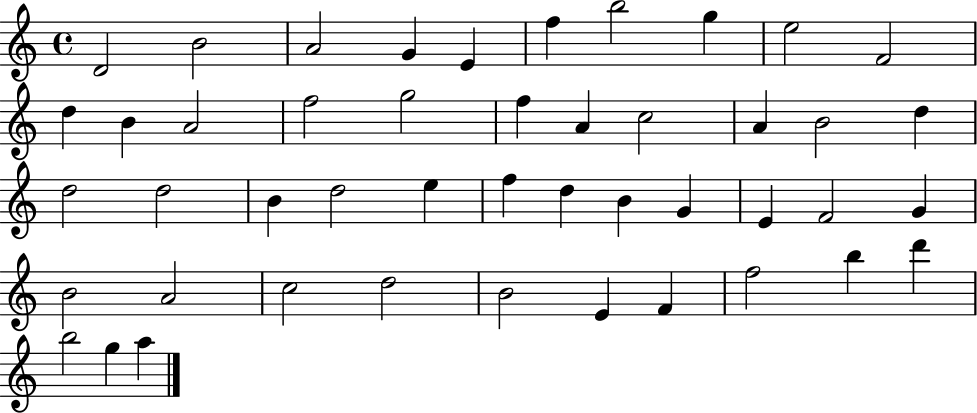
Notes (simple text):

D4/h B4/h A4/h G4/q E4/q F5/q B5/h G5/q E5/h F4/h D5/q B4/q A4/h F5/h G5/h F5/q A4/q C5/h A4/q B4/h D5/q D5/h D5/h B4/q D5/h E5/q F5/q D5/q B4/q G4/q E4/q F4/h G4/q B4/h A4/h C5/h D5/h B4/h E4/q F4/q F5/h B5/q D6/q B5/h G5/q A5/q